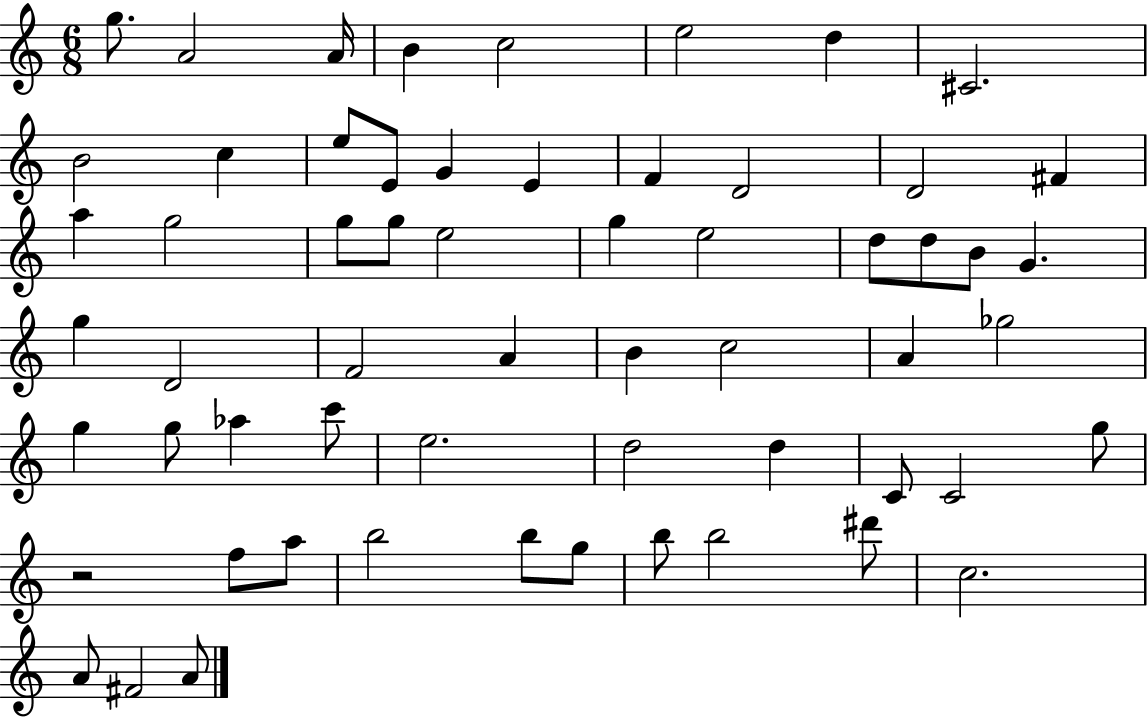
{
  \clef treble
  \numericTimeSignature
  \time 6/8
  \key c \major
  g''8. a'2 a'16 | b'4 c''2 | e''2 d''4 | cis'2. | \break b'2 c''4 | e''8 e'8 g'4 e'4 | f'4 d'2 | d'2 fis'4 | \break a''4 g''2 | g''8 g''8 e''2 | g''4 e''2 | d''8 d''8 b'8 g'4. | \break g''4 d'2 | f'2 a'4 | b'4 c''2 | a'4 ges''2 | \break g''4 g''8 aes''4 c'''8 | e''2. | d''2 d''4 | c'8 c'2 g''8 | \break r2 f''8 a''8 | b''2 b''8 g''8 | b''8 b''2 dis'''8 | c''2. | \break a'8 fis'2 a'8 | \bar "|."
}